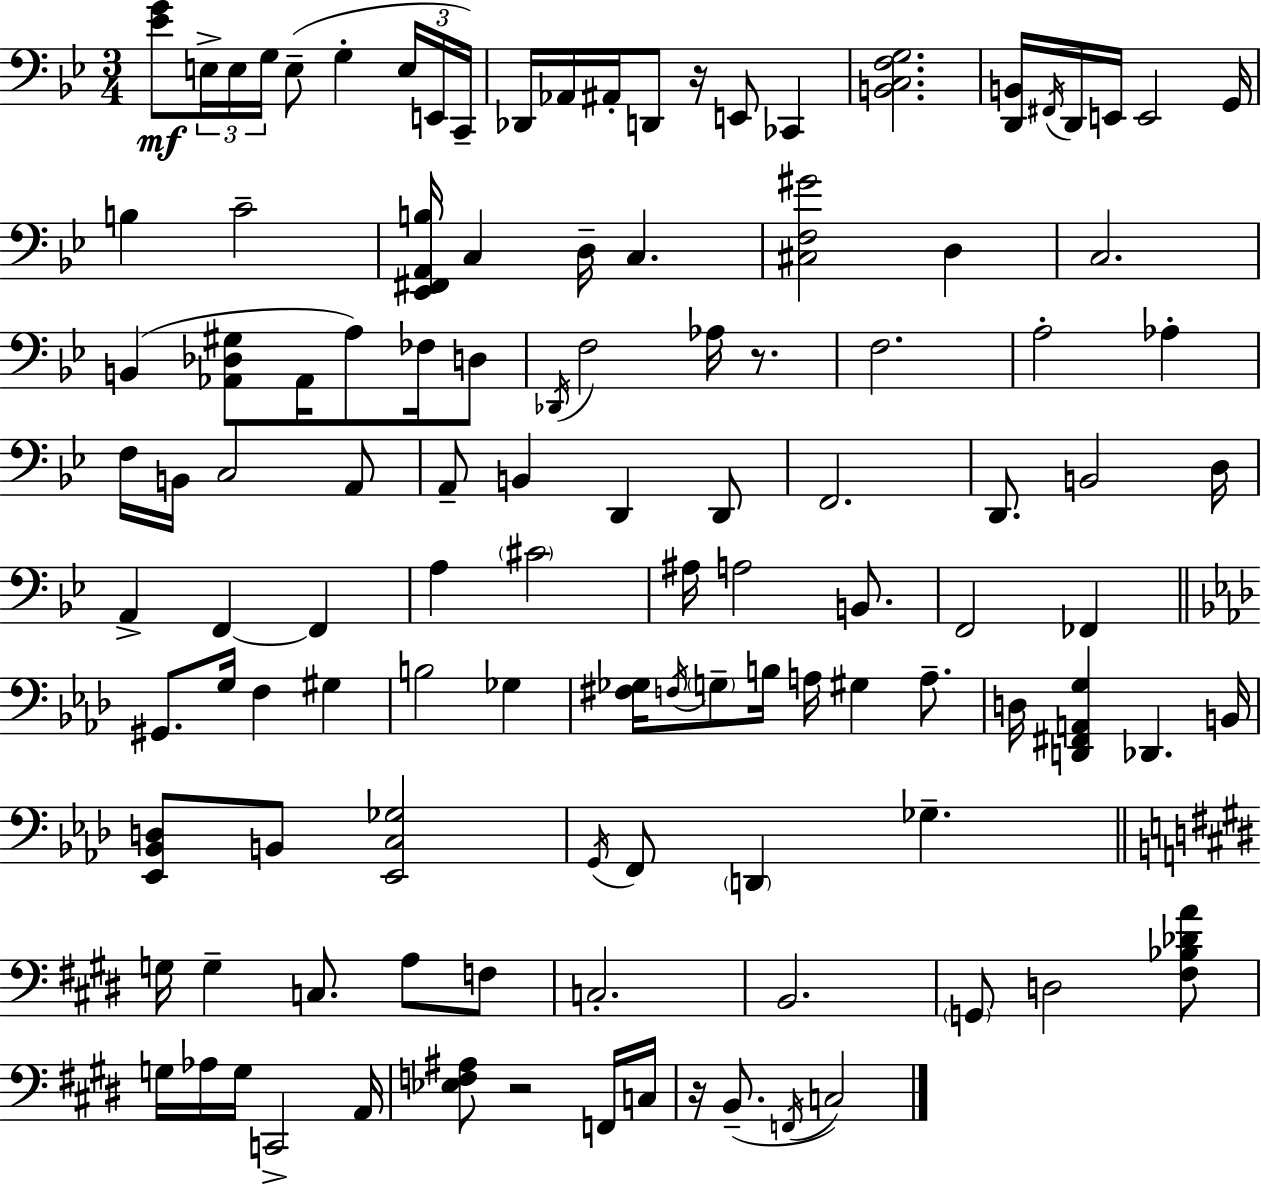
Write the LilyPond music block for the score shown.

{
  \clef bass
  \numericTimeSignature
  \time 3/4
  \key bes \major
  <ees' g'>8\mf \tuplet 3/2 { e16-> e16 g16 } e8--( g4-. \tuplet 3/2 { e16 e,16 c,16--) } | des,16 aes,16 ais,16-. d,8 r16 e,8 ces,4 | <b, c f g>2. | <d, b,>16 \acciaccatura { fis,16 } d,16 e,16 e,2 g,16 | \break b4 c'2-- | <ees, fis, a, b>16 c4 d16-- c4. | <cis f gis'>2 d4 | c2. | \break b,4( <aes, des gis>8 aes,16 a8) fes16 d8 | \acciaccatura { des,16 } f2 aes16 r8. | f2. | a2-. aes4-. | \break f16 b,16 c2 a,8 | a,8-- b,4 d,4 d,8 | f,2. | d,8. b,2 d16 | \break a,4-> f,4~ f,4 | a4 \parenthesize cis'2 | ais16 a2 b,8. | f,2 fes,4 | \break \bar "||" \break \key aes \major gis,8. g16 f4 gis4 | b2 ges4 | <fis ges>16 \acciaccatura { f16 } \parenthesize g8-- b16 a16 gis4 a8.-- | d16 <d, fis, a, g>4 des,4. b,16 | \break <ees, bes, d>8 b,8 <ees, c ges>2 | \acciaccatura { g,16 } f,8 \parenthesize d,4 ges4.-- | \bar "||" \break \key e \major g16 g4-- c8. a8 f8 | c2.-. | b,2. | \parenthesize g,8 d2 <fis bes des' a'>8 | \break g16 aes16 g16 c,2-> a,16 | <ees f ais>8 r2 f,16 c16 | r16 b,8.--( \acciaccatura { f,16 } c2) | \bar "|."
}